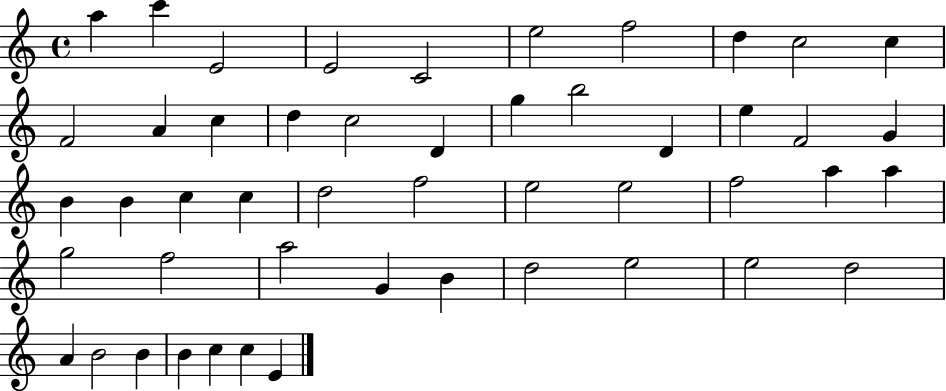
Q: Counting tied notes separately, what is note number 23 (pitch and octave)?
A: B4